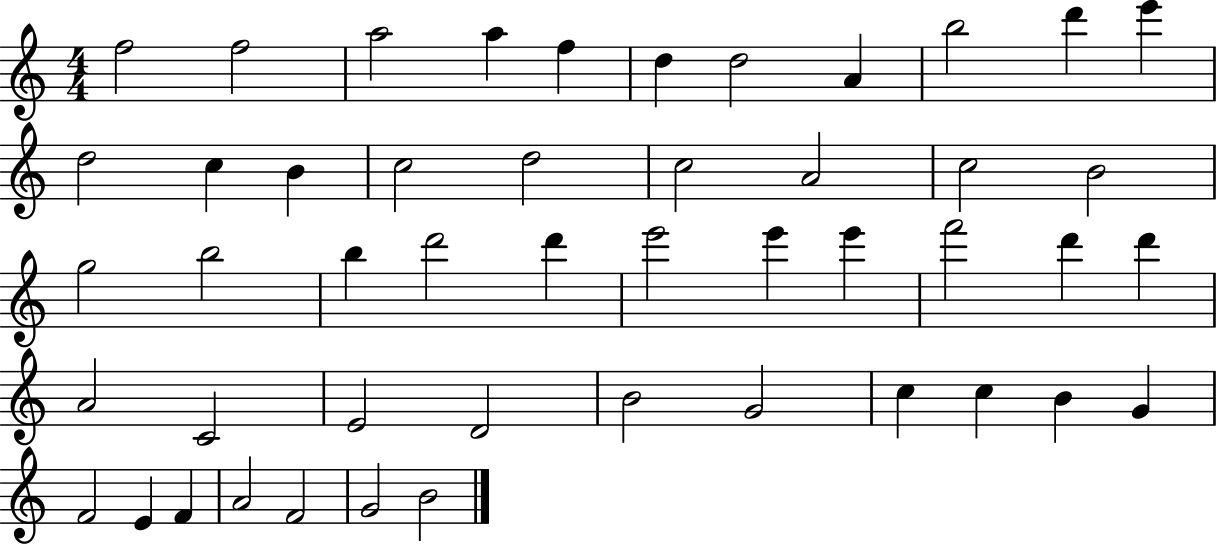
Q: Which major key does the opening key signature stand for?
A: C major